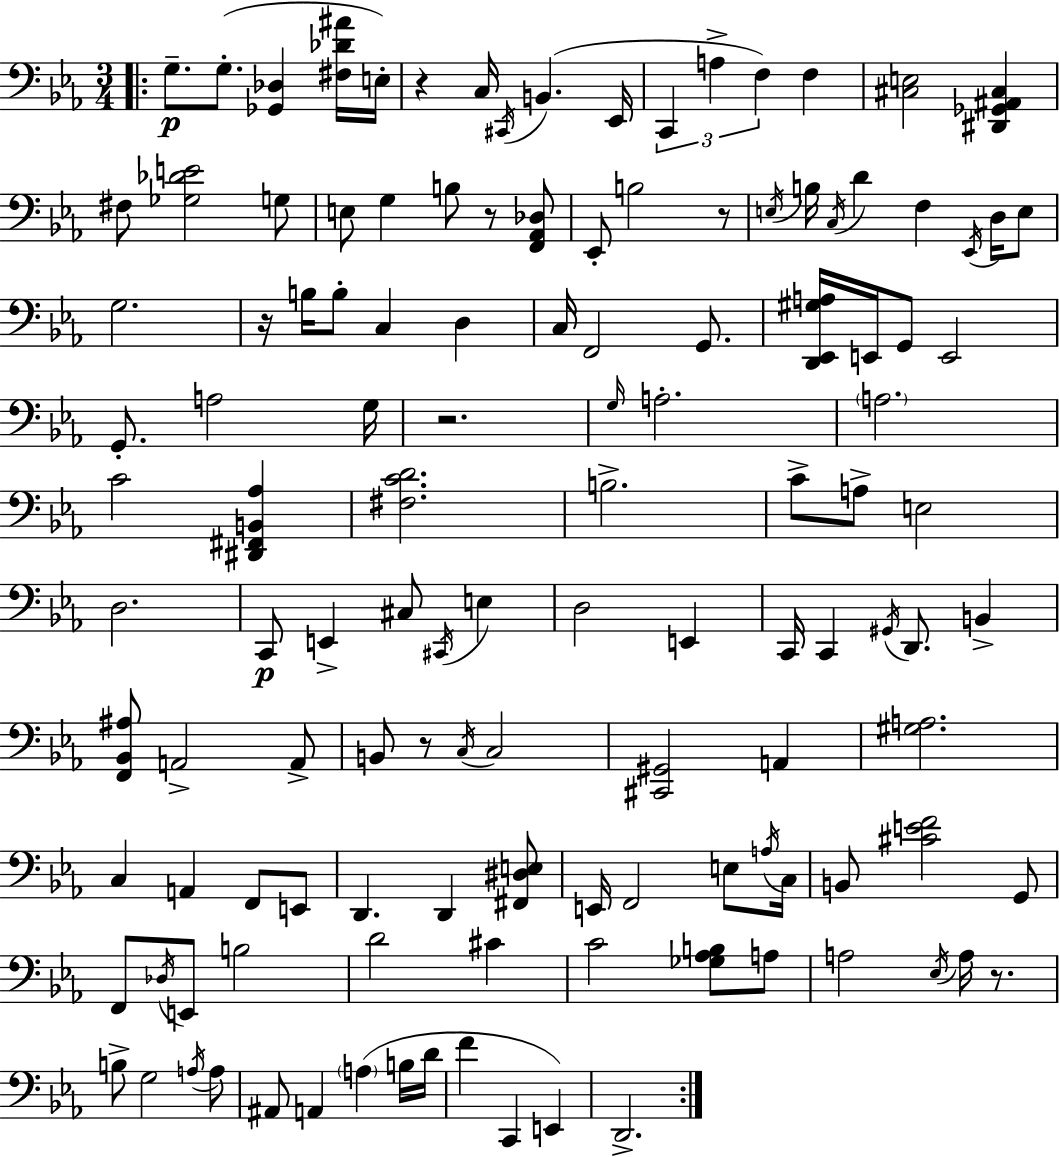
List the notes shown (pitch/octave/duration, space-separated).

G3/e. G3/e. [Gb2,Db3]/q [F#3,Db4,A#4]/s E3/s R/q C3/s {C#2/s} B2/q. Eb2/s 3(C2/q A3/q F3/q) F3/q [C#3,E3]/h [D#2,Gb2,A#2,C#3]/q F#3/e [Gb3,Db4,E4]/h G3/e E3/e G3/q B3/e R/e [F2,Ab2,Db3]/e Eb2/e B3/h R/e {E3/s} B3/s {C3/s} D4/q F3/q {Eb2/s} D3/s E3/e G3/h. R/s B3/s B3/e C3/q D3/q C3/s F2/h G2/e. [D2,Eb2,G#3,A3]/s E2/s G2/e E2/h G2/e. A3/h G3/s R/h. {G3/s} A3/h. A3/h. C4/h [D#2,F#2,B2,Ab3]/q [F#3,C4,D4]/h. B3/h. C4/e A3/e E3/h D3/h. C2/e E2/q C#3/e {C#2/s} E3/q D3/h E2/q C2/s C2/q {G#2/s} D2/e. B2/q [F2,Bb2,A#3]/e A2/h A2/e B2/e R/e {C3/s} C3/h [C#2,G#2]/h A2/q [G#3,A3]/h. C3/q A2/q F2/e E2/e D2/q. D2/q [F#2,D#3,E3]/e E2/s F2/h E3/e {A3/s} C3/s B2/e [C#4,E4,F4]/h G2/e F2/e {Db3/s} E2/e B3/h D4/h C#4/q C4/h [Gb3,Ab3,B3]/e A3/e A3/h {Eb3/s} A3/s R/e. B3/e G3/h {A3/s} A3/e A#2/e A2/q A3/q B3/s D4/s F4/q C2/q E2/q D2/h.